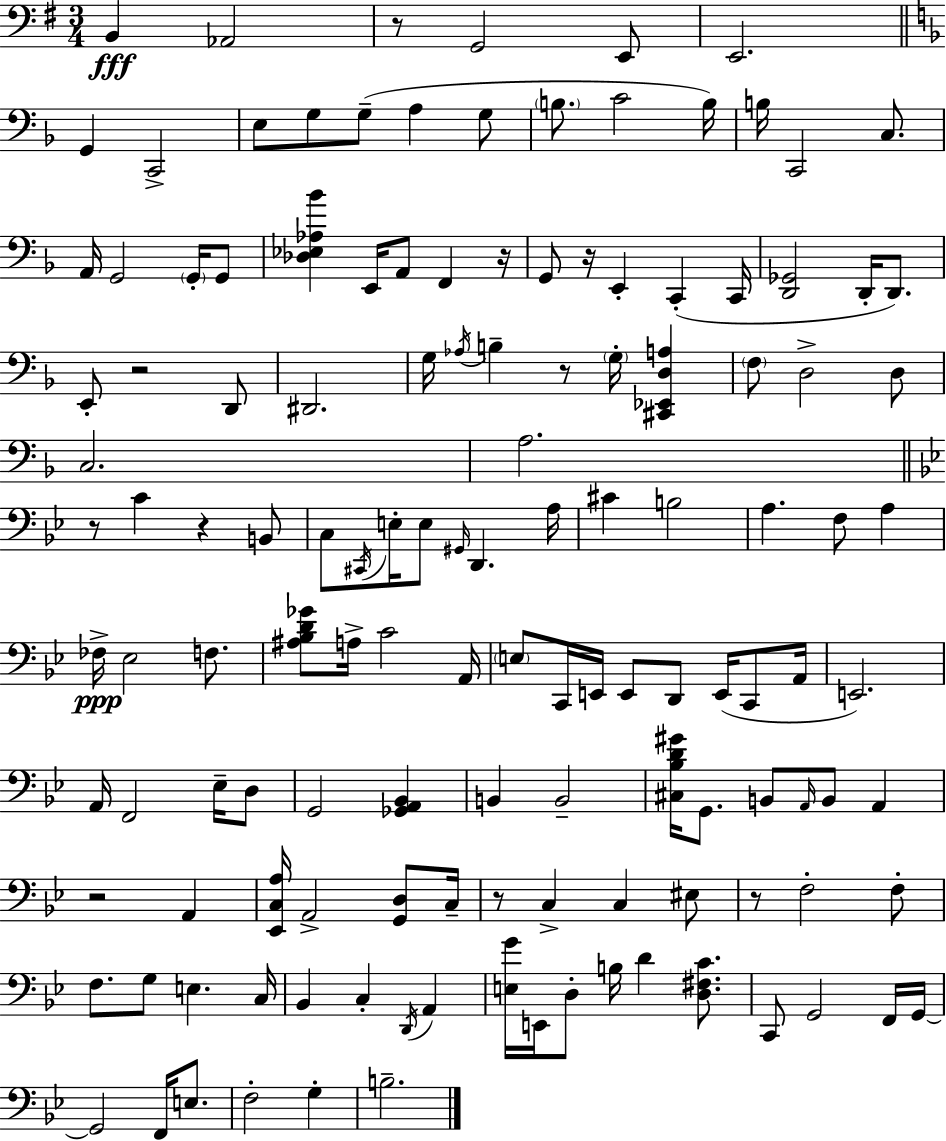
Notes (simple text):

B2/q Ab2/h R/e G2/h E2/e E2/h. G2/q C2/h E3/e G3/e G3/e A3/q G3/e B3/e. C4/h B3/s B3/s C2/h C3/e. A2/s G2/h G2/s G2/e [Db3,Eb3,Ab3,Bb4]/q E2/s A2/e F2/q R/s G2/e R/s E2/q C2/q C2/s [D2,Gb2]/h D2/s D2/e. E2/e R/h D2/e D#2/h. G3/s {Ab3/s} B3/q R/e G3/s [C#2,Eb2,D3,A3]/q F3/e D3/h D3/e C3/h. A3/h. R/e C4/q R/q B2/e C3/e {C#2/s} E3/s E3/e {G#2/s} D2/q. A3/s C#4/q B3/h A3/q. F3/e A3/q Fb3/s Eb3/h F3/e. [A#3,Bb3,D4,Gb4]/e A3/s C4/h A2/s E3/e C2/s E2/s E2/e D2/e E2/s C2/e A2/s E2/h. A2/s F2/h Eb3/s D3/e G2/h [Gb2,A2,Bb2]/q B2/q B2/h [C#3,Bb3,D4,G#4]/s G2/e. B2/e {A2/s} B2/e A2/q R/h A2/q [Eb2,C3,A3]/s A2/h [G2,D3]/e C3/s R/e C3/q C3/q E#3/e R/e F3/h F3/e F3/e. G3/e E3/q. C3/s Bb2/q C3/q {D2/s} A2/q [E3,G4]/s E2/s D3/e B3/s D4/q [D3,F#3,C4]/e. C2/e G2/h F2/s G2/s G2/h F2/s E3/e. F3/h G3/q B3/h.